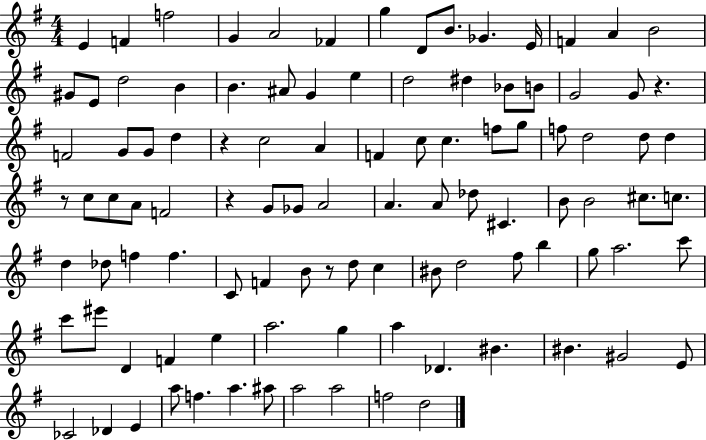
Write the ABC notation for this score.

X:1
T:
M:4/4
L:1/8
K:G
E2 =F2 =f4 | G2 A4 _F2 | g2 D B3/2 _G3 E/2 | =F2 A2 B4 |
^G E d4 B2 | B3 ^A G2 e2 | d4 ^d2 _B =B | G4 G z3 |
=F4 G G d2 | z2 c4 A2 | =F2 c c3 =f g | =f d4 d d2 |
z c c A =F4 | z2 G _G A4 | A3 A _d ^C3 | B B4 ^c3/2 =c3/2 |
d2 _d =f2 =f3 | C =F2 B z d c2 | ^B d4 f =b2 | g a6 c' |
c' ^e' D2 =F2 =e2 | a6 g2 | a2 _D3 ^B3 | ^B3 ^G4 E |
_C4 _D2 E2 | a =f3 a3 ^a | a4 a4 | =f4 d4 |]